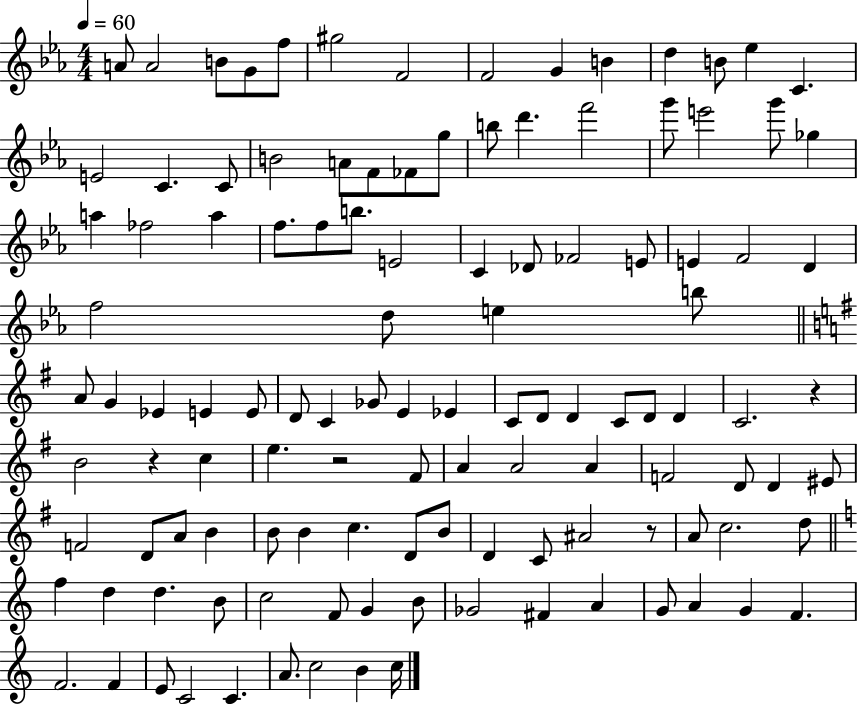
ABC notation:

X:1
T:
M:4/4
L:1/8
Q:1/4=60
K:Eb
=A =A4 =B G f | ^g4 F4 | F4 G2 =B2 | d2 =B e2 C3 |
=E4 C3 C | =B4 =A F _F g | =b d'3 f'4 | g' =e'4 g' _g2 |
=a2 _f4 =a2 | f3/2 f =b3/2 =E4 | C2 _D _F4 =E | =E2 F4 D2 |
f4 d =e2 =b ||
K:G
A G2 _E2 =E2 =E | D C2 _G E2 _E2 | C D D2 C D D2 | C6 z2 |
B4 z2 c2 | e3 z4 F | A2 A4 A2 | =F4 D D2 ^E |
=F4 D A B2 | B B2 c3 D B | D2 C ^A4 z | A c6 d ||
K:Am
f2 d2 d3 B | c4 F G2 B | _G4 ^F2 A2 | G A2 G2 F3 |
F6 F2 | E C4 C3 | A3/2 c4 B2 c/2 |]